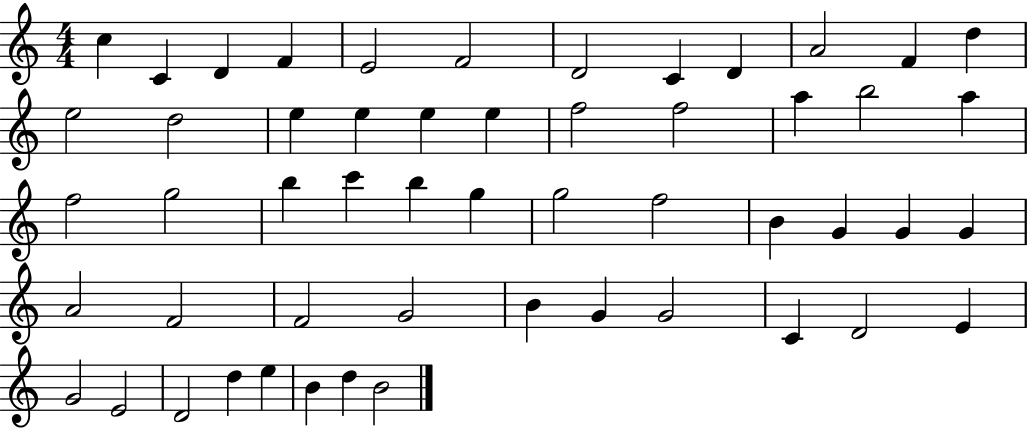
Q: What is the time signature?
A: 4/4